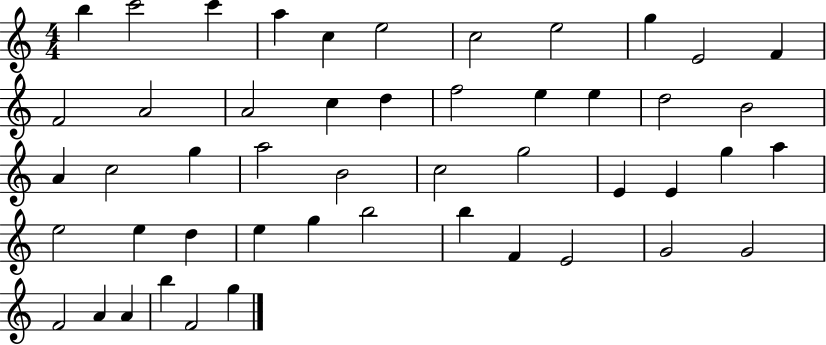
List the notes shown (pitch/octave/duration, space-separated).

B5/q C6/h C6/q A5/q C5/q E5/h C5/h E5/h G5/q E4/h F4/q F4/h A4/h A4/h C5/q D5/q F5/h E5/q E5/q D5/h B4/h A4/q C5/h G5/q A5/h B4/h C5/h G5/h E4/q E4/q G5/q A5/q E5/h E5/q D5/q E5/q G5/q B5/h B5/q F4/q E4/h G4/h G4/h F4/h A4/q A4/q B5/q F4/h G5/q